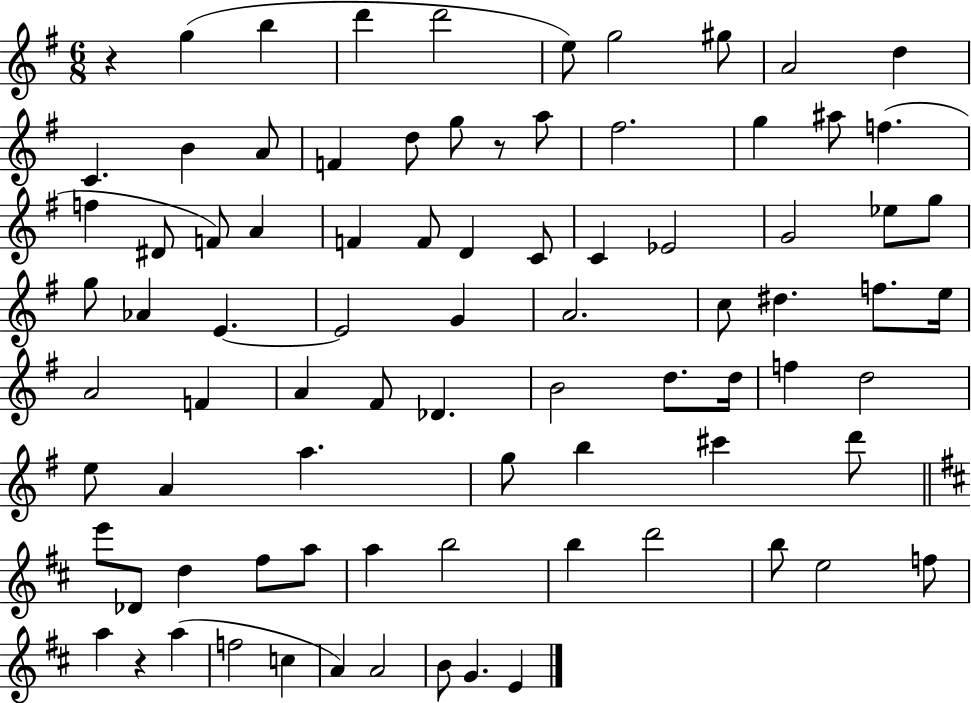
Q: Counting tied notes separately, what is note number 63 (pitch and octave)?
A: D5